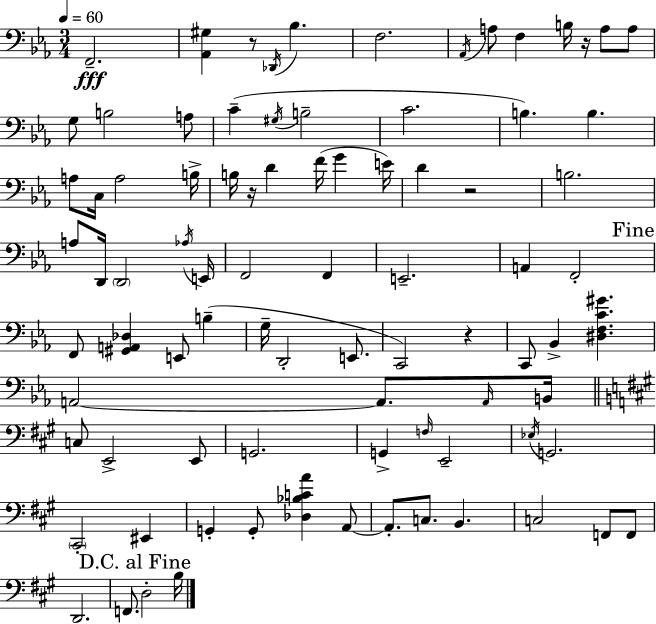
F2/h. [Ab2,G#3]/q R/e {Db2/s} Bb3/q. F3/h. {Ab2/s} A3/e F3/q B3/s R/s A3/e A3/e G3/e B3/h A3/e C4/q {G#3/s} B3/h C4/h. B3/q. B3/q. A3/e C3/s A3/h B3/s B3/s R/s D4/q F4/s G4/q E4/s D4/q R/h B3/h. A3/e D2/s D2/h {Ab3/s} E2/s F2/h F2/q E2/h. A2/q F2/h F2/e [G#2,A2,Db3]/q E2/e B3/q G3/s D2/h E2/e. C2/h R/q C2/e Bb2/q [D#3,F3,C4,G#4]/q. A2/h A2/e. {A2/s} B2/s C3/e E2/h E2/e G2/h. G2/q {F3/s} E2/h {Eb3/s} G2/h. C#2/h E#2/q G2/q G2/e [Db3,Bb3,C4,A4]/q A2/e A2/e. C3/e. B2/q. C3/h F2/e F2/e D2/h. F2/e. D3/h B3/s